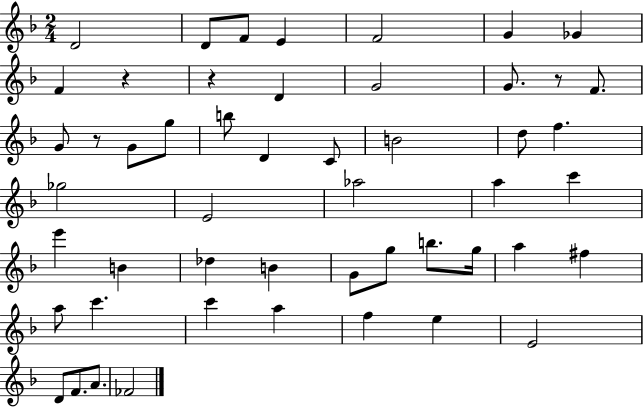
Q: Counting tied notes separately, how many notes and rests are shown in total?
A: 51